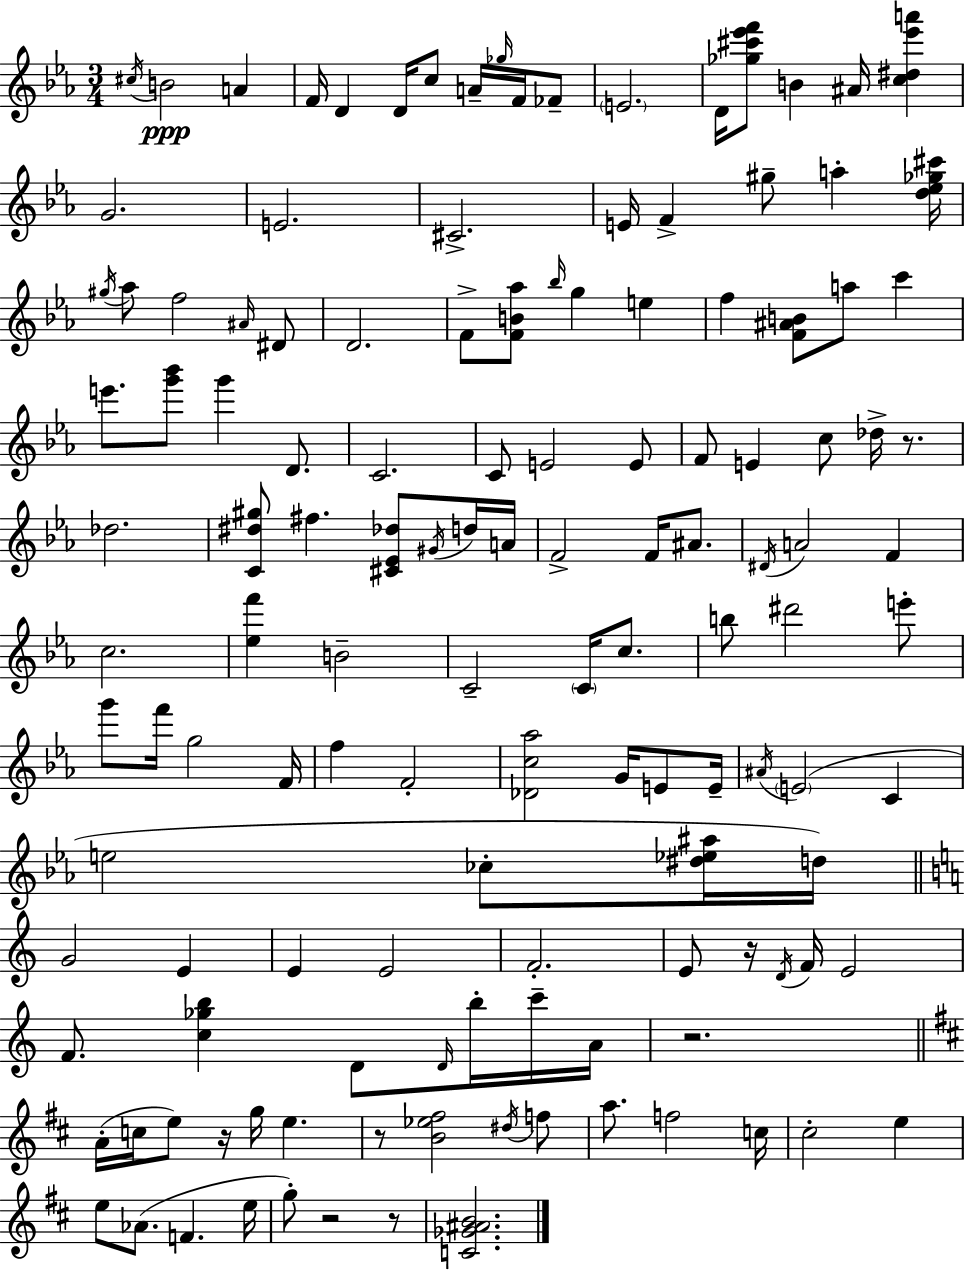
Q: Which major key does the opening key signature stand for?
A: Eb major